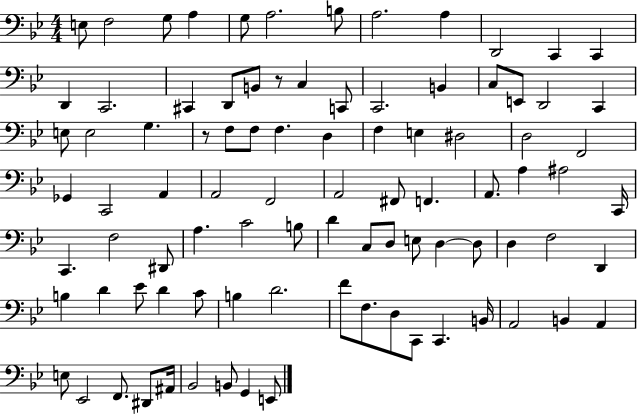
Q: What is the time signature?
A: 4/4